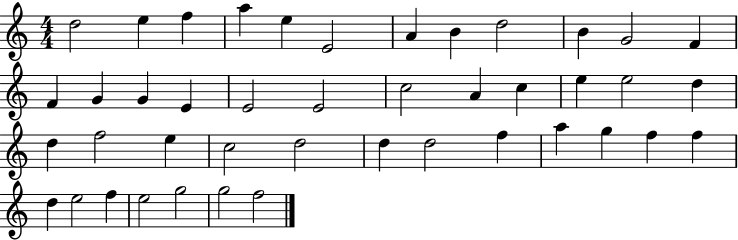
D5/h E5/q F5/q A5/q E5/q E4/h A4/q B4/q D5/h B4/q G4/h F4/q F4/q G4/q G4/q E4/q E4/h E4/h C5/h A4/q C5/q E5/q E5/h D5/q D5/q F5/h E5/q C5/h D5/h D5/q D5/h F5/q A5/q G5/q F5/q F5/q D5/q E5/h F5/q E5/h G5/h G5/h F5/h